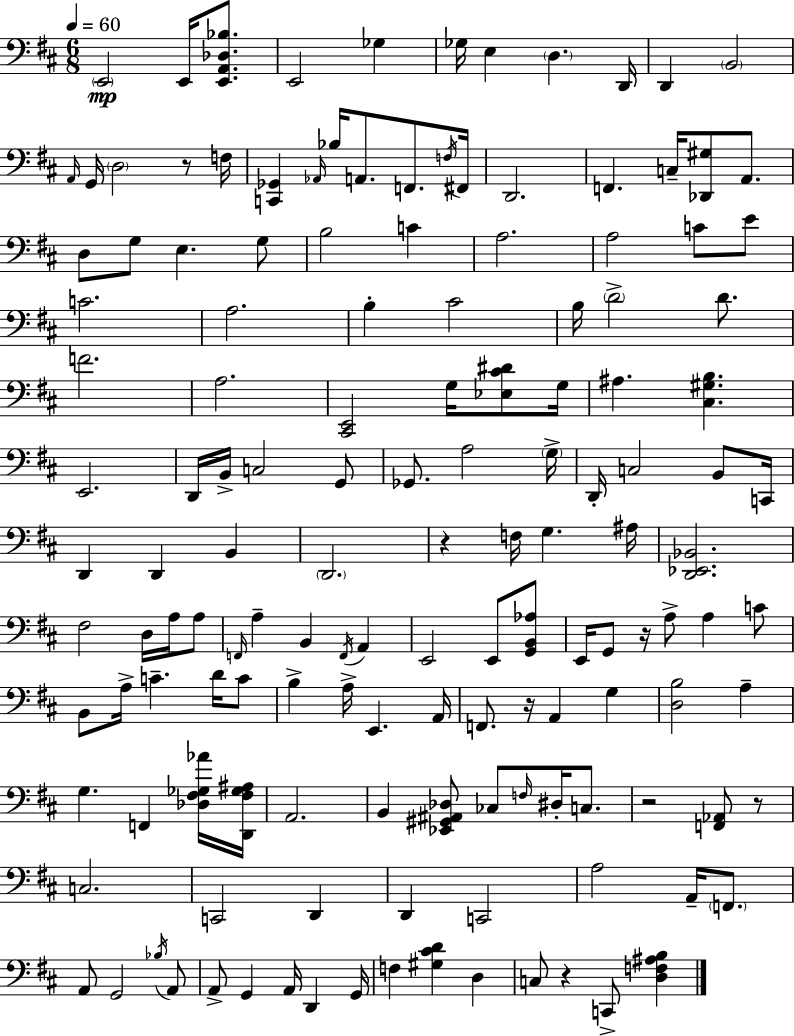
{
  \clef bass
  \numericTimeSignature
  \time 6/8
  \key d \major
  \tempo 4 = 60
  \parenthesize e,2\mp e,16 <e, a, des bes>8. | e,2 ges4 | ges16 e4 \parenthesize d4. d,16 | d,4 \parenthesize b,2 | \break \grace { a,16 } g,16 \parenthesize d2 r8 f16 | <c, ges,>4 \grace { aes,16 } bes16 a,8. f,8. \acciaccatura { f16 } fis,16 | d,2. | f,4. c16-- <des, gis>8 a,8. | \break d8 g8 e4. g8 | b2 c'4 | a2. | a2 c'8 e'8 | \break c'2. | a2. | b4-. cis'2 | b16 \parenthesize d'2-> d'8. | \break f'2. | a2. | <cis, e,>2 g16 <ees cis' dis'>8 g16 | ais4. <cis gis b>4. | \break e,2. | d,16 b,16-> c2 g,8 | ges,8. a2 \parenthesize g16-> | d,16-. c2 b,8 c,16 | \break d,4 d,4 b,4 | \parenthesize d,2. | r4 f16 g4. ais16 | <d, ees, bes,>2. | \break fis2 d16 a16 a8 | \grace { f,16 } a4-- b,4 \acciaccatura { f,16 } a,4 | e,2 e,8 <g, b, aes>8 | e,16 g,8 r16 a8-> a4 c'8 | \break b,8 a16-> c'4.-- d'16 c'8 | b4-> a16-> e,4. a,16 | f,8. r16 a,4 g4 | <d b>2 a4-- | \break g4. f,4 <des fis ges aes'>16 <d, fis ges ais>16 | a,2. | b,4 <ees, gis, ais, des>8 ces8 \grace { f16 } dis16-. c8. | r2 <f, aes,>8 r8 | \break c2. | c,2 d,4 | d,4 c,2 | a2 a,16-- \parenthesize f,8. | \break a,8 g,2 \acciaccatura { bes16 } a,8 | a,8-> g,4 a,16 d,4 g,16 | f4 <gis cis' d'>4 d4 | c8 r4 c,8-> <d f ais b>4 | \break \bar "|."
}